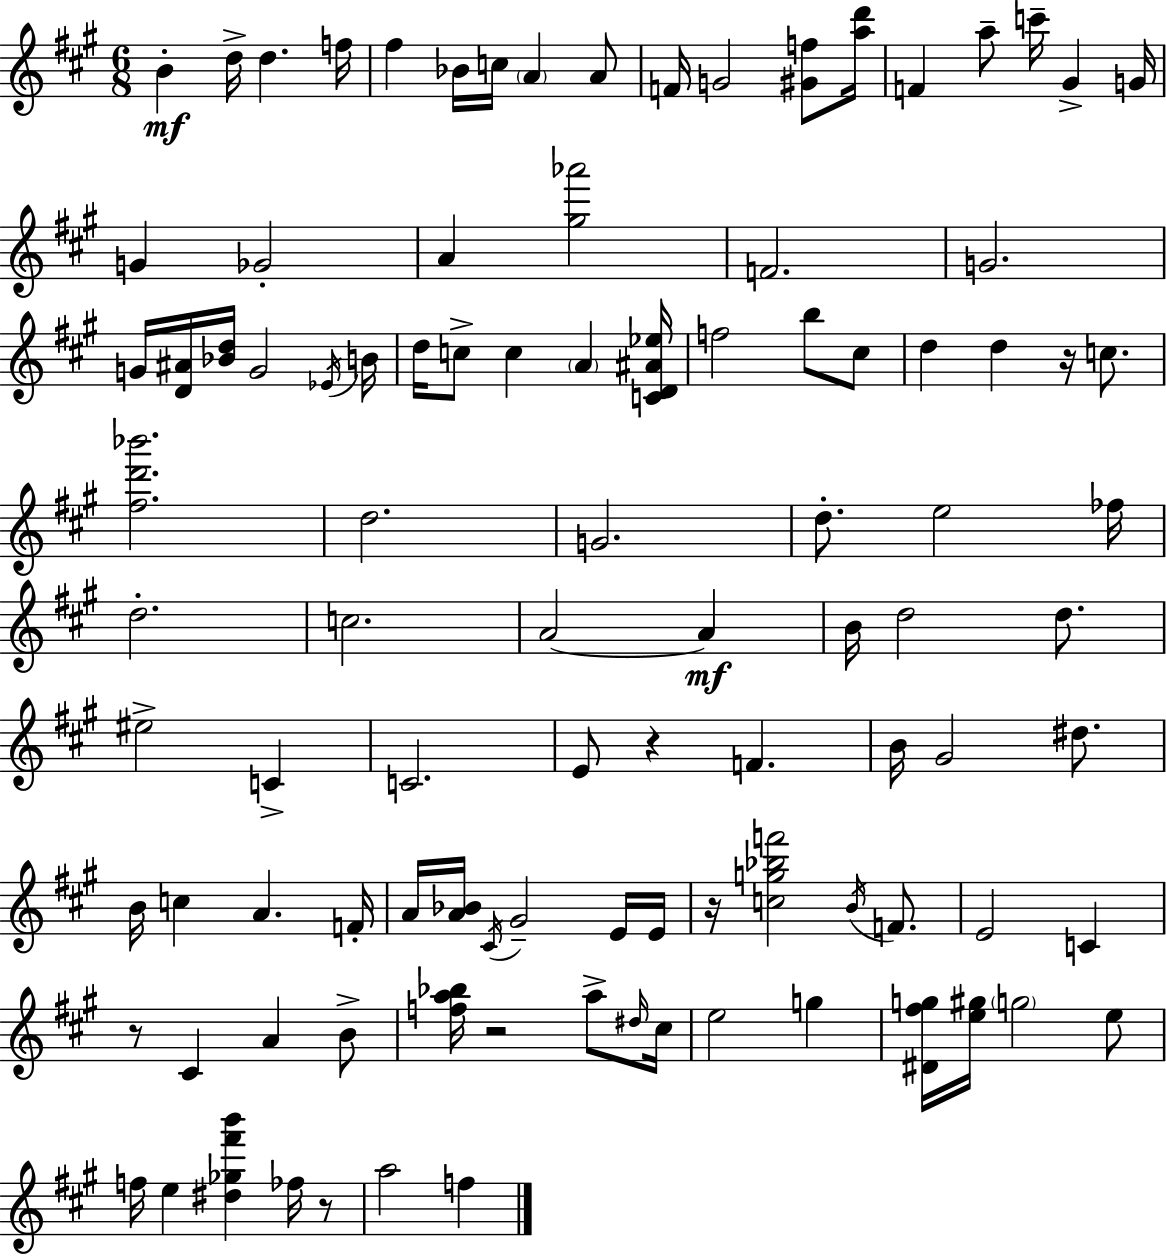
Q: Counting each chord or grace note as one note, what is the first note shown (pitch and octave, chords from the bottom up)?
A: B4